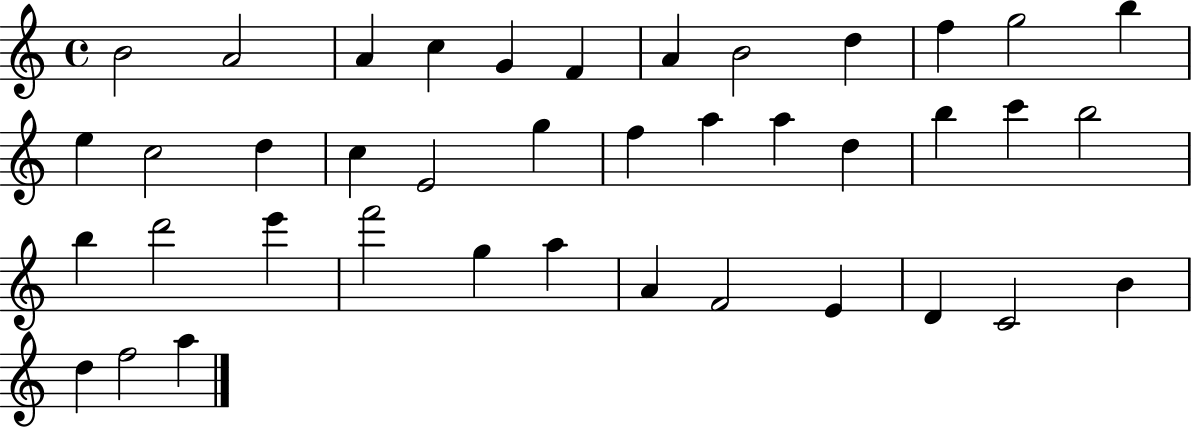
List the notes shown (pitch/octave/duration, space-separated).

B4/h A4/h A4/q C5/q G4/q F4/q A4/q B4/h D5/q F5/q G5/h B5/q E5/q C5/h D5/q C5/q E4/h G5/q F5/q A5/q A5/q D5/q B5/q C6/q B5/h B5/q D6/h E6/q F6/h G5/q A5/q A4/q F4/h E4/q D4/q C4/h B4/q D5/q F5/h A5/q